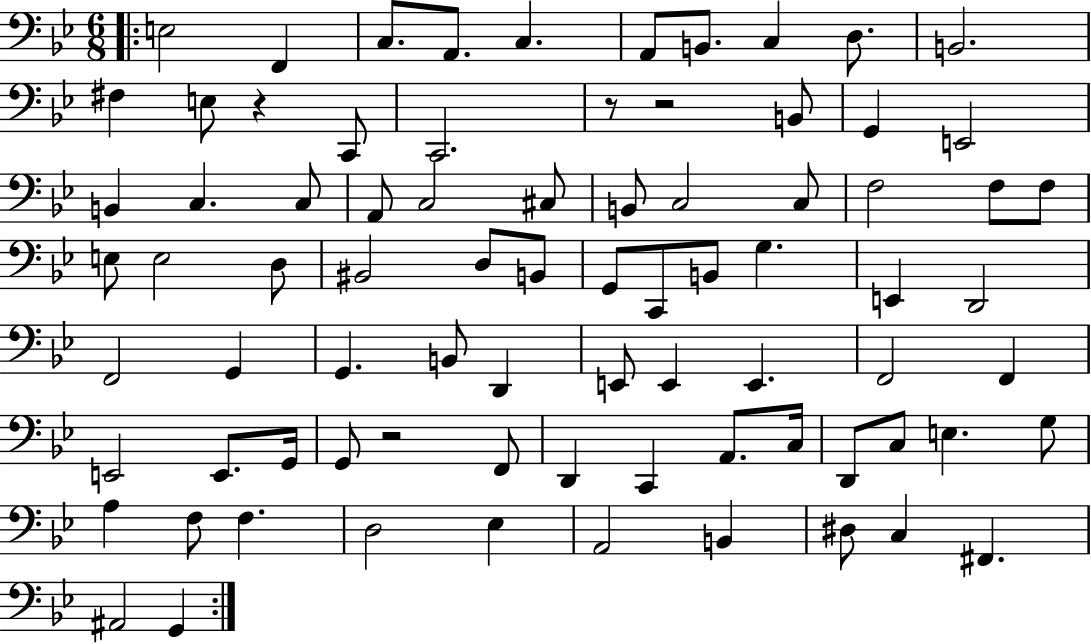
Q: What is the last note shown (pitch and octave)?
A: G2